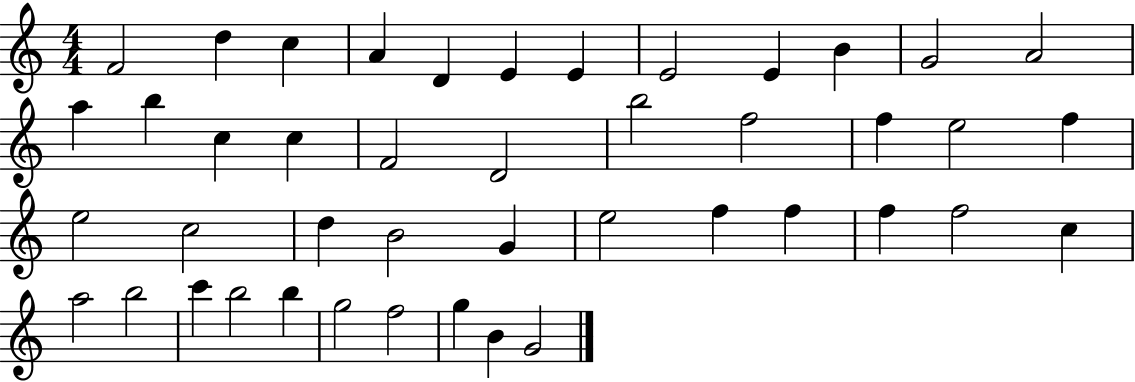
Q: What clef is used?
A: treble